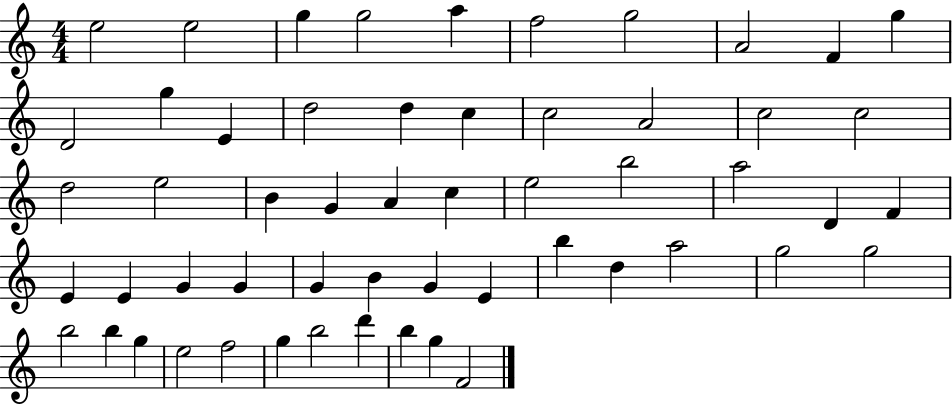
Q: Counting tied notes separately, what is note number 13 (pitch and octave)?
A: E4